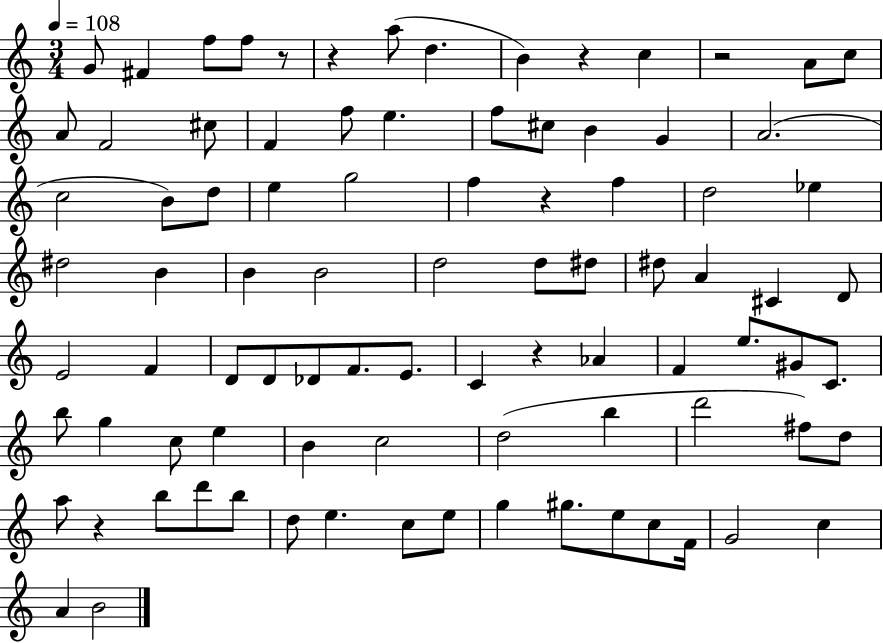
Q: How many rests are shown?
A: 7